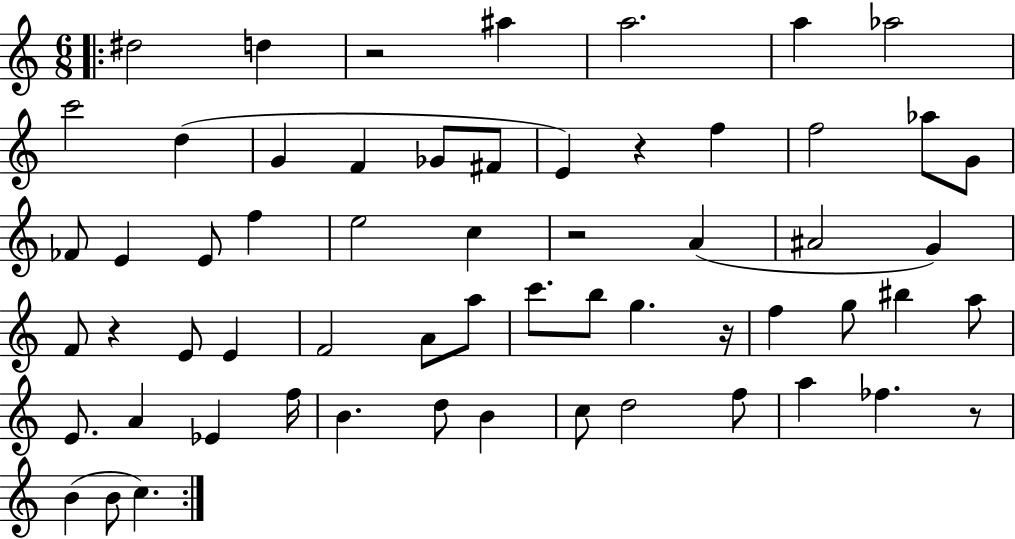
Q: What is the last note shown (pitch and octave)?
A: C5